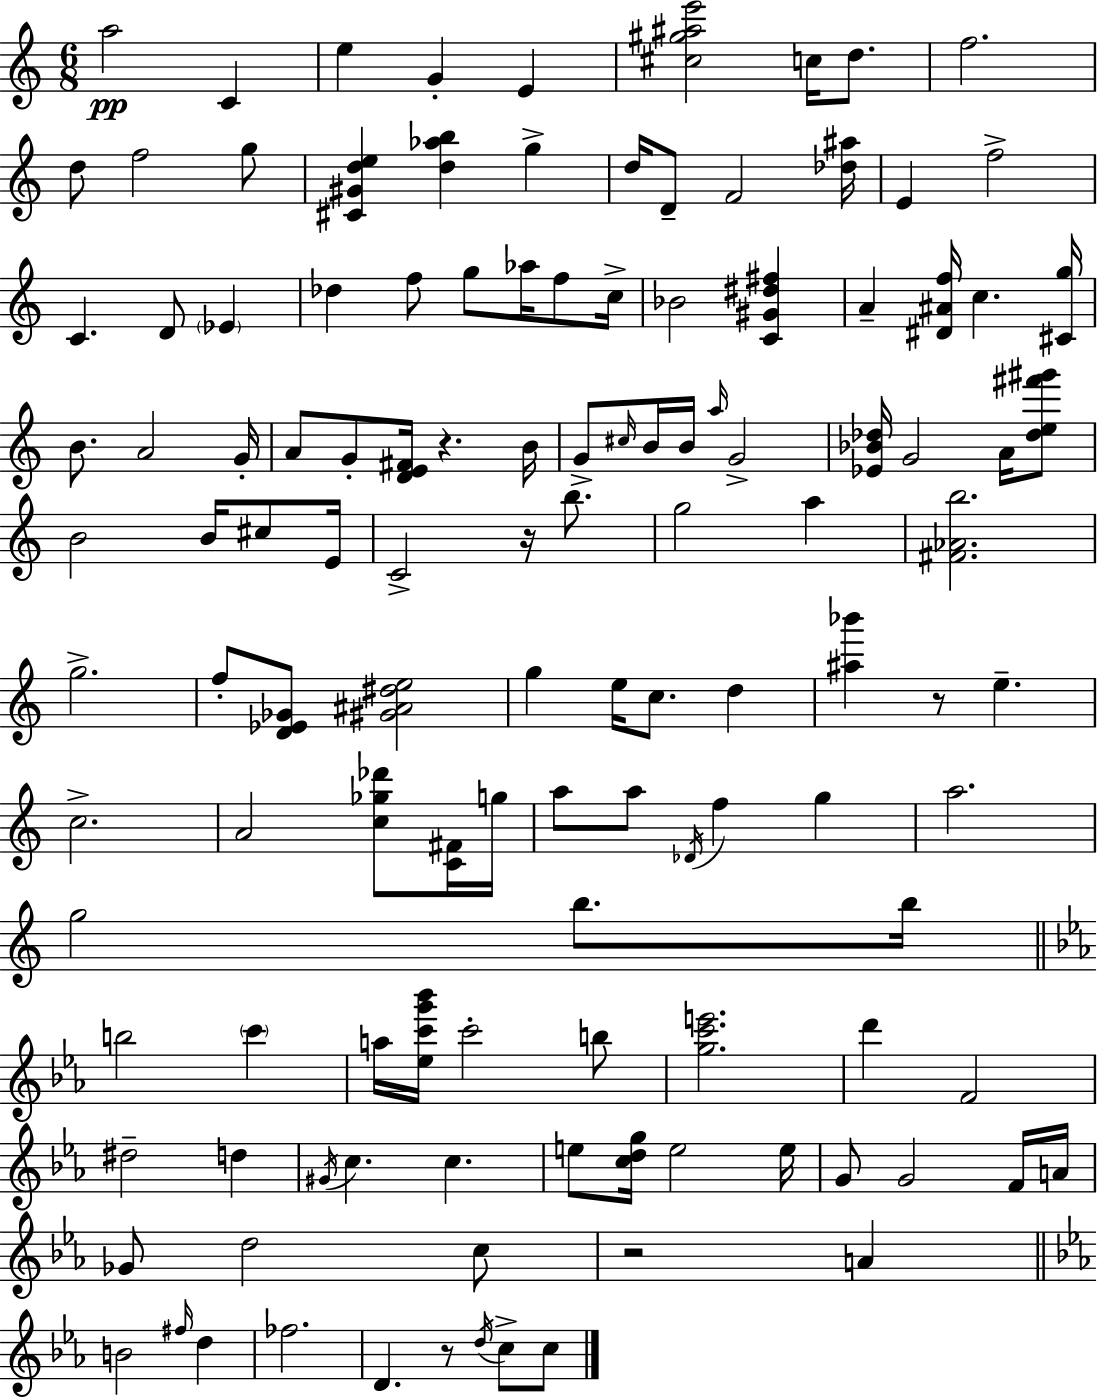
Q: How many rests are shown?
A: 5